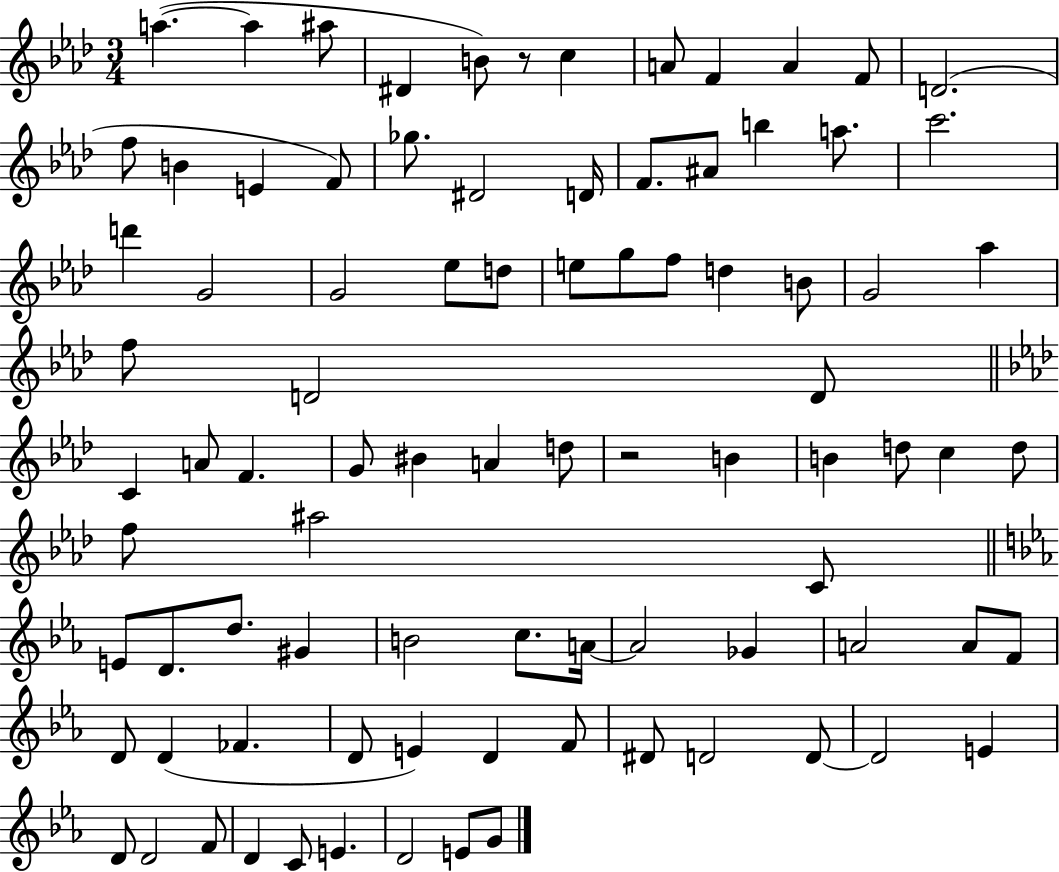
A5/q. A5/q A#5/e D#4/q B4/e R/e C5/q A4/e F4/q A4/q F4/e D4/h. F5/e B4/q E4/q F4/e Gb5/e. D#4/h D4/s F4/e. A#4/e B5/q A5/e. C6/h. D6/q G4/h G4/h Eb5/e D5/e E5/e G5/e F5/e D5/q B4/e G4/h Ab5/q F5/e D4/h D4/e C4/q A4/e F4/q. G4/e B#4/q A4/q D5/e R/h B4/q B4/q D5/e C5/q D5/e F5/e A#5/h C4/e E4/e D4/e. D5/e. G#4/q B4/h C5/e. A4/s A4/h Gb4/q A4/h A4/e F4/e D4/e D4/q Fb4/q. D4/e E4/q D4/q F4/e D#4/e D4/h D4/e D4/h E4/q D4/e D4/h F4/e D4/q C4/e E4/q. D4/h E4/e G4/e